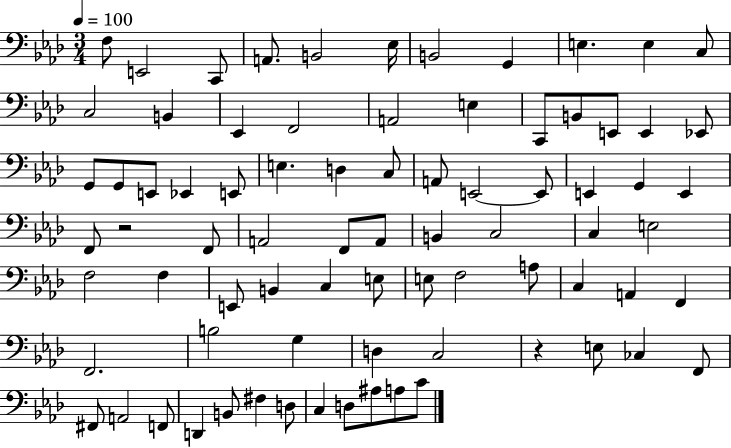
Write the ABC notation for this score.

X:1
T:
M:3/4
L:1/8
Q:1/4=100
K:Ab clef=bass
F, =E,,4 C,, | =A,,3/2 =B,,4 E,/2 | =B,,4 G,,2 | =E,3 =E,2 C, |
C,4 =B,,2 | E,,2 F,,4 | =A,,4 =E,2 | C,, =B,, =E,, =E,,2 _E,, |
G,, G,, =E,, _E,,2 =E,, | =E,3 =D,2 C, | =A,, =E,,4- =E,, | =E,,2 G,,2 =E,,2 |
F,, z4 F,, | =A,,4 F,, =A,, | =B,,2 C,4 | C,2 =E,4 |
F,4 F,2 | =E,, =B,,2 C,2 =E, | =E, F,4 =A, | C,2 =A,,2 F,,2 |
F,,6 | =B,4 G,2 | =D,2 C,4 | z2 =E, _C,2 F,, |
^F,, =A,,4 =F,, | =D,,2 =B,, ^F,2 =D, | C,2 =D, ^A, =A, C |]